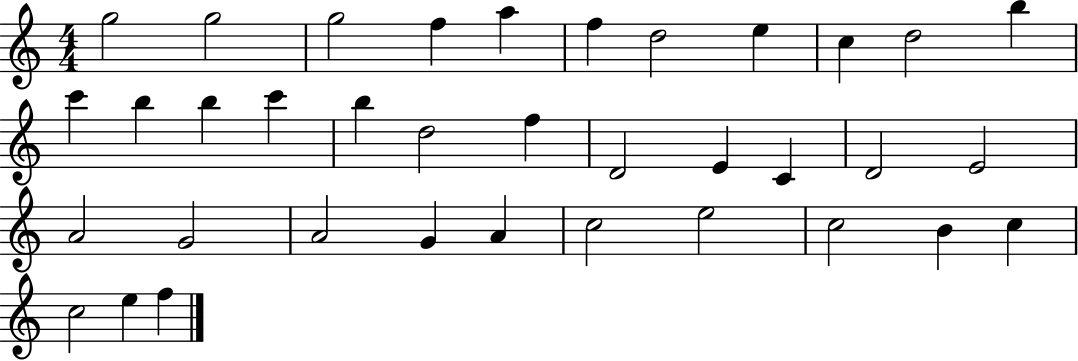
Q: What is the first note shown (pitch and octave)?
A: G5